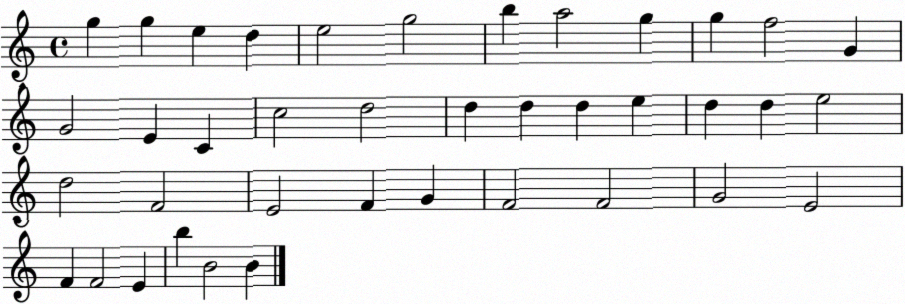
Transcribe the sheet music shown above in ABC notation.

X:1
T:
M:C
L:1/8
K:C
g2 g2 e2 d2 | e4 g4 | b2 a4 g2 | g2 f4 G2 |
G4 E2 C2 | c4 d4 | d2 d2 d2 e2 | d2 d2 e4 |
d4 F4 | E4 F2 G2 | F4 F4 | G4 E4 |
F2 F4 E2 | b2 B4 B2 |]